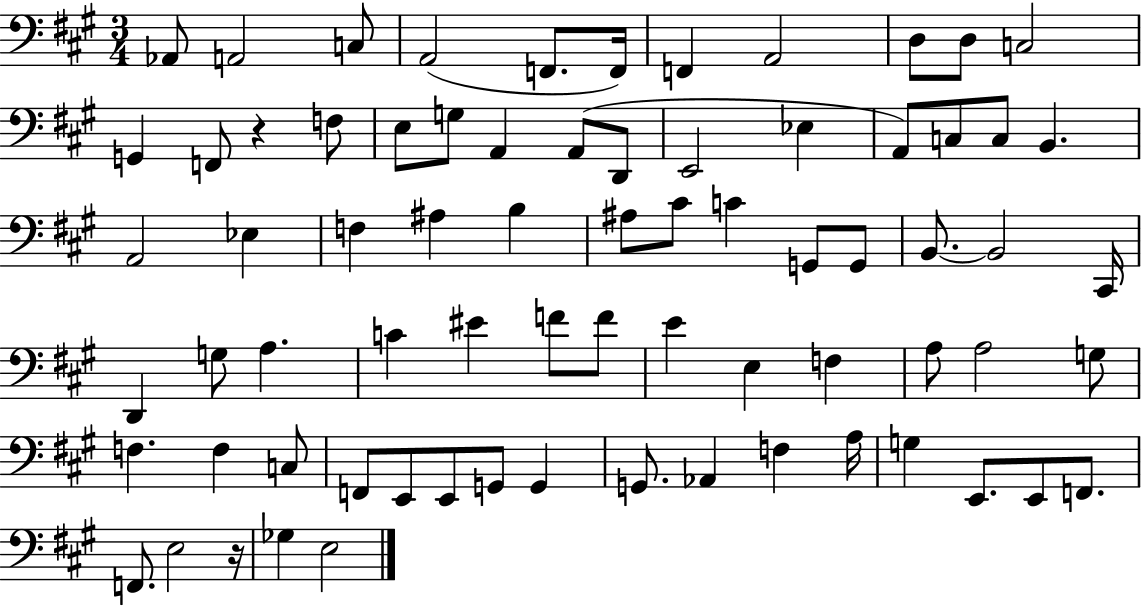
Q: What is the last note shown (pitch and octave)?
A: E3